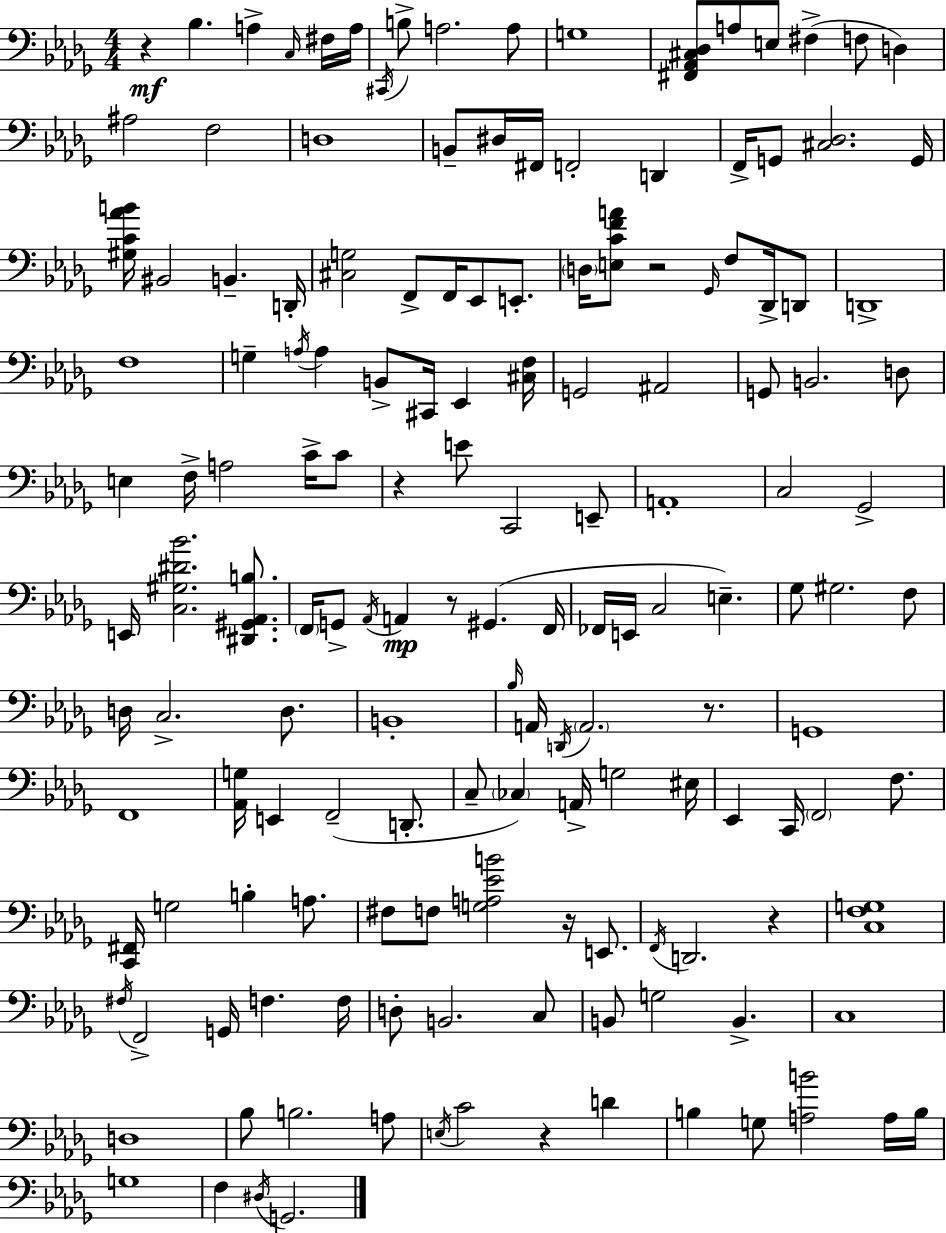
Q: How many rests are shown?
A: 8